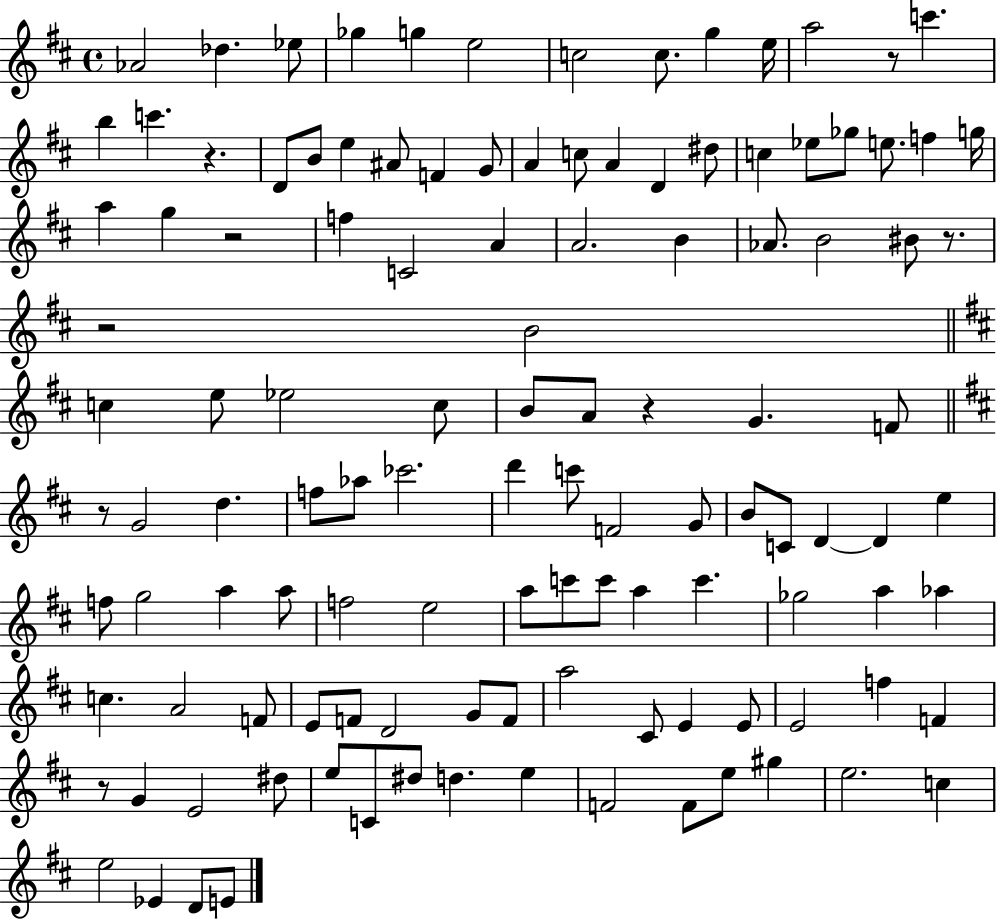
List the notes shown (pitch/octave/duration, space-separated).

Ab4/h Db5/q. Eb5/e Gb5/q G5/q E5/h C5/h C5/e. G5/q E5/s A5/h R/e C6/q. B5/q C6/q. R/q. D4/e B4/e E5/q A#4/e F4/q G4/e A4/q C5/e A4/q D4/q D#5/e C5/q Eb5/e Gb5/e E5/e. F5/q G5/s A5/q G5/q R/h F5/q C4/h A4/q A4/h. B4/q Ab4/e. B4/h B#4/e R/e. R/h B4/h C5/q E5/e Eb5/h C5/e B4/e A4/e R/q G4/q. F4/e R/e G4/h D5/q. F5/e Ab5/e Cb6/h. D6/q C6/e F4/h G4/e B4/e C4/e D4/q D4/q E5/q F5/e G5/h A5/q A5/e F5/h E5/h A5/e C6/e C6/e A5/q C6/q. Gb5/h A5/q Ab5/q C5/q. A4/h F4/e E4/e F4/e D4/h G4/e F4/e A5/h C#4/e E4/q E4/e E4/h F5/q F4/q R/e G4/q E4/h D#5/e E5/e C4/e D#5/e D5/q. E5/q F4/h F4/e E5/e G#5/q E5/h. C5/q E5/h Eb4/q D4/e E4/e